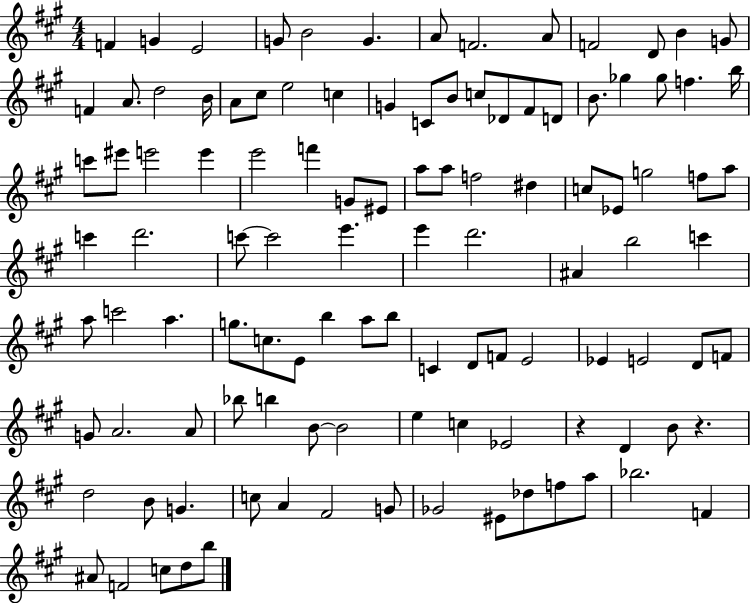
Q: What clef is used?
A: treble